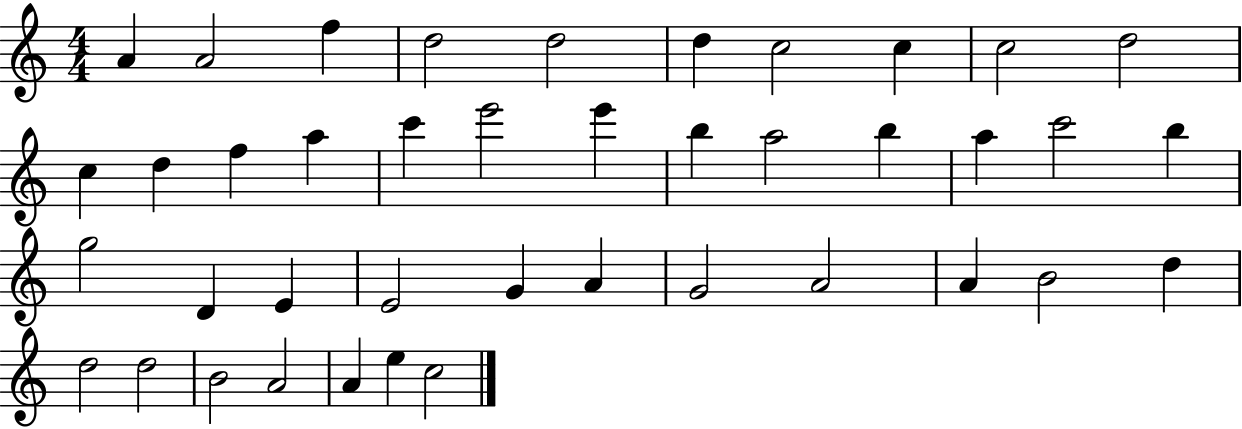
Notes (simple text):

A4/q A4/h F5/q D5/h D5/h D5/q C5/h C5/q C5/h D5/h C5/q D5/q F5/q A5/q C6/q E6/h E6/q B5/q A5/h B5/q A5/q C6/h B5/q G5/h D4/q E4/q E4/h G4/q A4/q G4/h A4/h A4/q B4/h D5/q D5/h D5/h B4/h A4/h A4/q E5/q C5/h